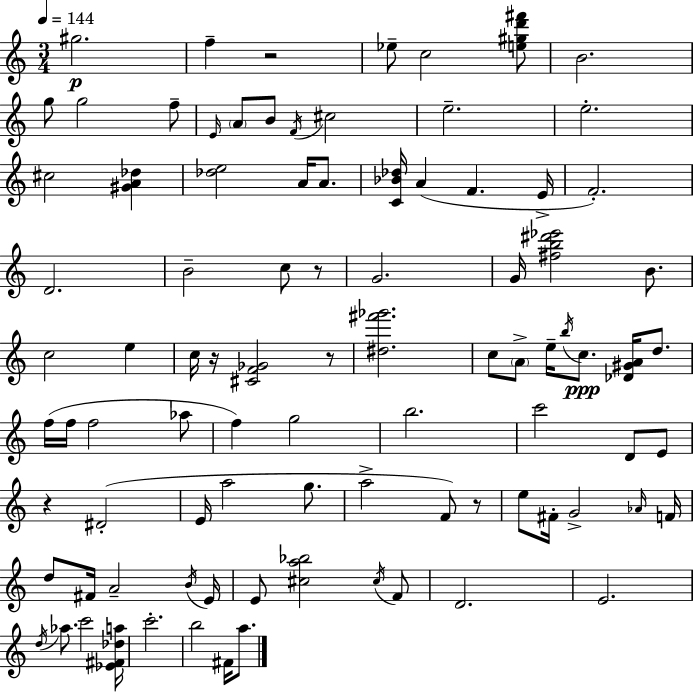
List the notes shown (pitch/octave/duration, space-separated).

G#5/h. F5/q R/h Eb5/e C5/h [E5,G#5,D6,F#6]/e B4/h. G5/e G5/h F5/e {E4/s} A4/e B4/e {F4/s} C#5/h E5/h. E5/h. C#5/h [G#4,A4,Db5]/q [Db5,E5]/h A4/s A4/e. [C4,Bb4,Db5]/s A4/q F4/q. E4/s F4/h. D4/h. B4/h C5/e R/e G4/h. G4/s [F#5,B5,D#6,Eb6]/h B4/e. C5/h E5/q C5/s R/s [C#4,F4,Gb4]/h R/e [D#5,F#6,Gb6]/h. C5/e A4/e E5/s {B5/s} C5/e. [Db4,G#4,A4]/s D5/e. F5/s F5/s F5/h Ab5/e F5/q G5/h B5/h. C6/h D4/e E4/e R/q D#4/h E4/s A5/h G5/e. A5/h F4/e R/e E5/e F#4/s G4/h {Ab4/s} F4/s D5/e F#4/s A4/h {B4/s} E4/s E4/e [C#5,A5,Bb5]/h {C#5/s} F4/e D4/h. E4/h. {D5/s} Ab5/e. C6/h [Eb4,F#4,Db5,A5]/s C6/h. B5/h F#4/s A5/e.